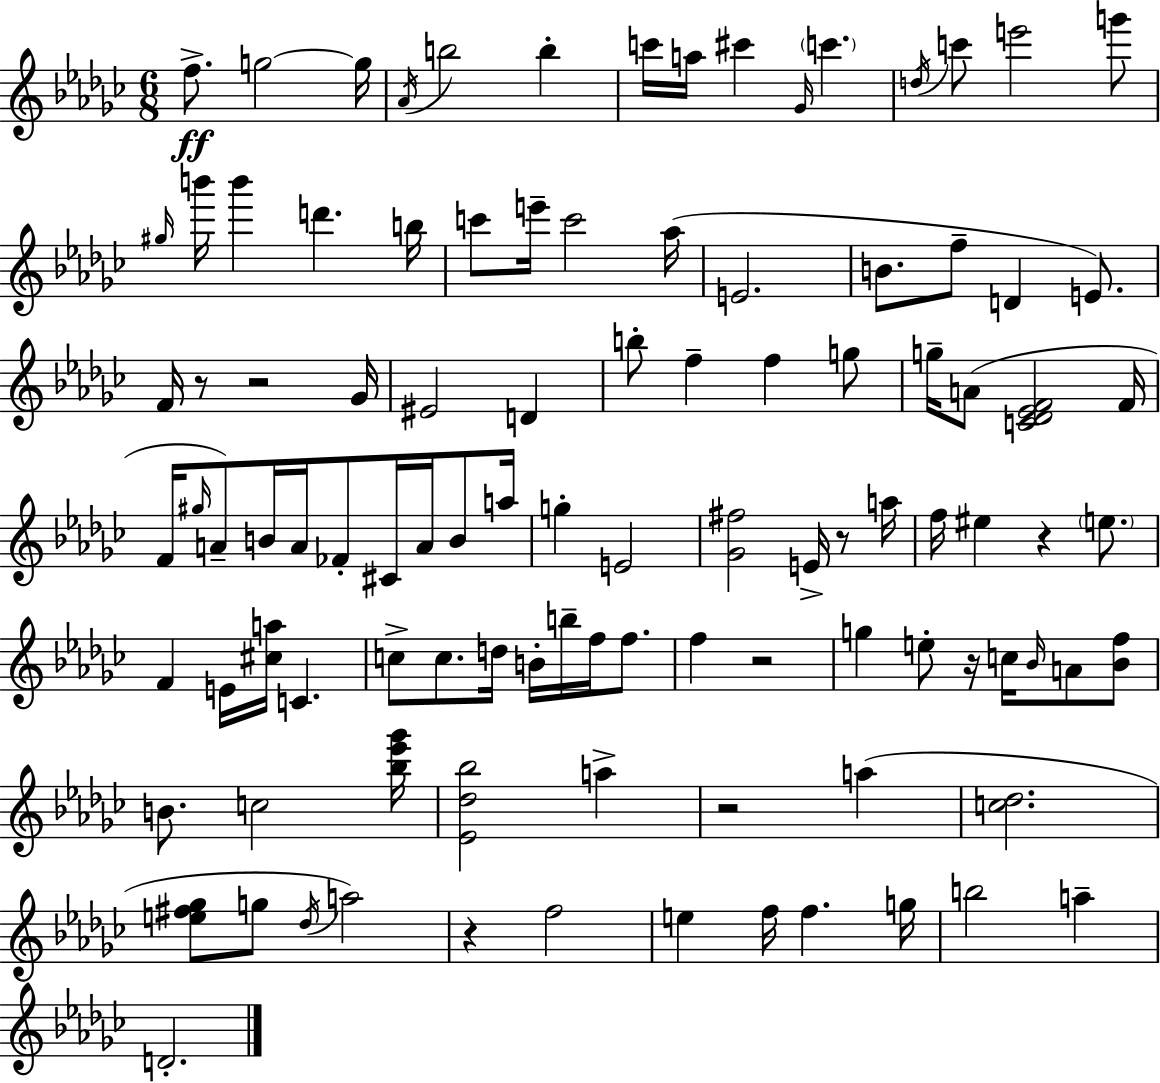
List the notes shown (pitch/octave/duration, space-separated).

F5/e. G5/h G5/s {Ab4/s} B5/h B5/q C6/s A5/s C#6/q {Gb4/s} C6/q. {D5/s} C6/e E6/h G6/e {G#5/s} B6/s B6/q D6/q. B5/s C6/e E6/s C6/h Ab5/s E4/h. B4/e. F5/e D4/q E4/e. F4/s R/e R/h Gb4/s E#4/h D4/q B5/e F5/q F5/q G5/e G5/s A4/e [C4,Db4,Eb4,F4]/h F4/s F4/s {G#5/s} A4/e B4/s A4/s Fb4/e C#4/s A4/s B4/e A5/s G5/q E4/h [Gb4,F#5]/h E4/s R/e A5/s F5/s E#5/q R/q E5/e. F4/q E4/s [C#5,A5]/s C4/q. C5/e C5/e. D5/s B4/s B5/s F5/s F5/e. F5/q R/h G5/q E5/e R/s C5/s {Bb4/s} A4/e [Bb4,F5]/e B4/e. C5/h [Bb5,Eb6,Gb6]/s [Eb4,Db5,Bb5]/h A5/q R/h A5/q [C5,Db5]/h. [E5,F#5,Gb5]/e G5/e {Db5/s} A5/h R/q F5/h E5/q F5/s F5/q. G5/s B5/h A5/q D4/h.